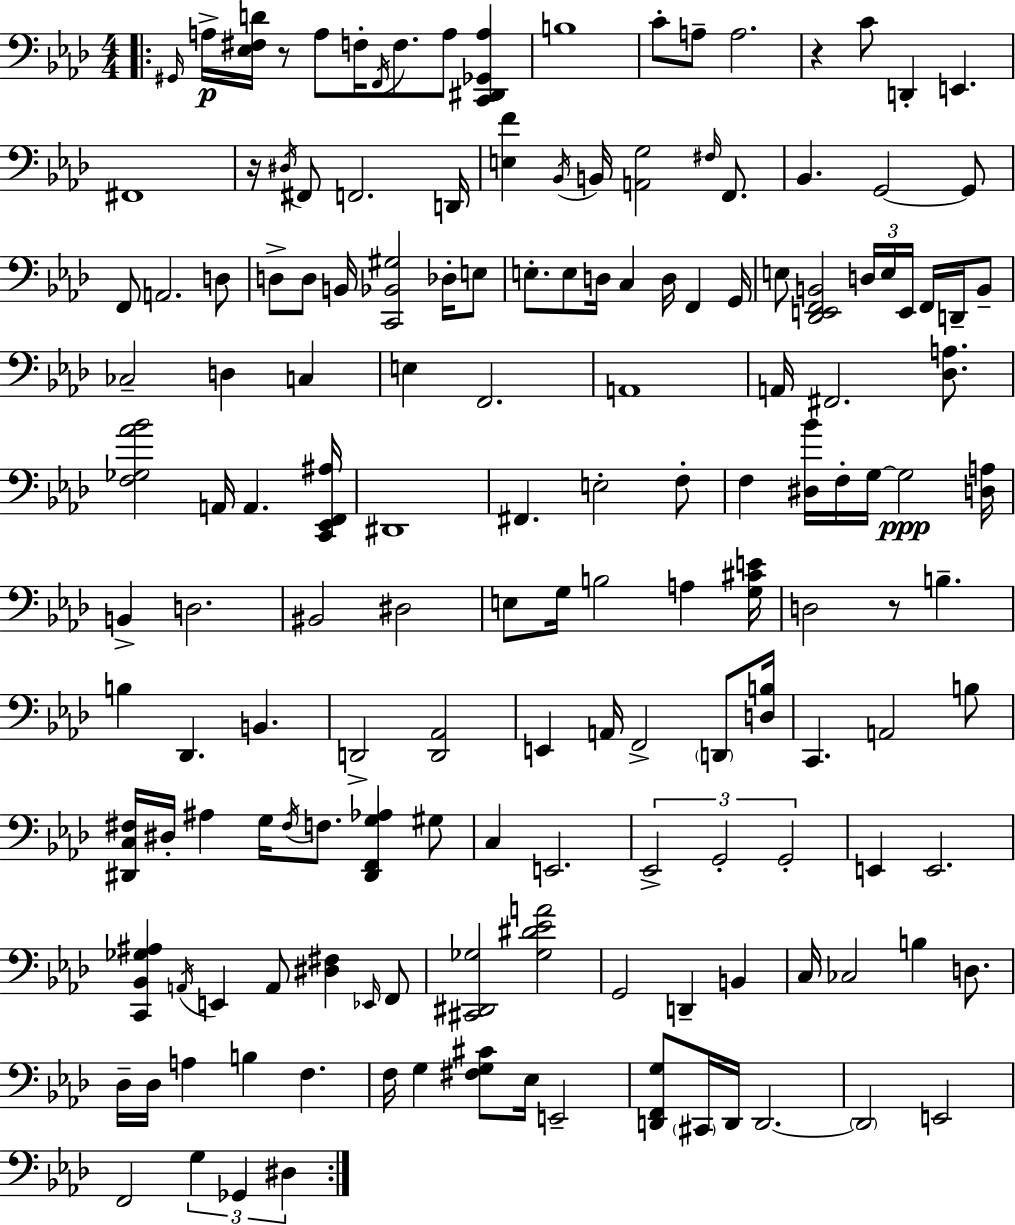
{G#2/s} A3/s [Eb3,F#3,D4]/s R/e A3/e F3/s {F2/s} F3/e. A3/e [C2,D#2,Gb2,A3]/q B3/w C4/e A3/e A3/h. R/q C4/e D2/q E2/q. F#2/w R/s {D#3/s} F#2/e F2/h. D2/s [E3,F4]/q {Bb2/s} B2/s [A2,G3]/h {F#3/s} F2/e. Bb2/q. G2/h G2/e F2/e A2/h. D3/e D3/e D3/e B2/s [C2,Bb2,G#3]/h Db3/s E3/e E3/e. E3/e D3/s C3/q D3/s F2/q G2/s E3/e [Db2,E2,F2,B2]/h 3(D3/s E3/s E2/s) F2/s D2/s B2/e Cb3/h D3/q C3/q E3/q F2/h. A2/w A2/s F#2/h. [Db3,A3]/e. [F3,Gb3,Ab4,Bb4]/h A2/s A2/q. [C2,Eb2,F2,A#3]/s D#2/w F#2/q. E3/h F3/e F3/q [D#3,Bb4]/s F3/s G3/s G3/h [D3,A3]/s B2/q D3/h. B#2/h D#3/h E3/e G3/s B3/h A3/q [G3,C#4,E4]/s D3/h R/e B3/q. B3/q Db2/q. B2/q. D2/h [D2,Ab2]/h E2/q A2/s F2/h D2/e [D3,B3]/s C2/q. A2/h B3/e [D#2,C3,F#3]/s D#3/s A#3/q G3/s {F#3/s} F3/e. [D#2,F2,G3,Ab3]/q G#3/e C3/q E2/h. 3(Eb2/h G2/h G2/h) E2/q E2/h. [C2,Bb2,Gb3,A#3]/q {A2/s} E2/q A2/e [D#3,F#3]/q {Eb2/s} F2/e [C#2,D#2,Gb3]/h [Gb3,D#4,Eb4,A4]/h G2/h D2/q B2/q C3/s Cb3/h B3/q D3/e. Db3/s Db3/s A3/q B3/q F3/q. F3/s G3/q [F#3,G3,C#4]/e Eb3/s E2/h [D2,F2,G3]/e C#2/s D2/s D2/h. D2/h E2/h F2/h 3(G3/q Gb2/q D#3/q)